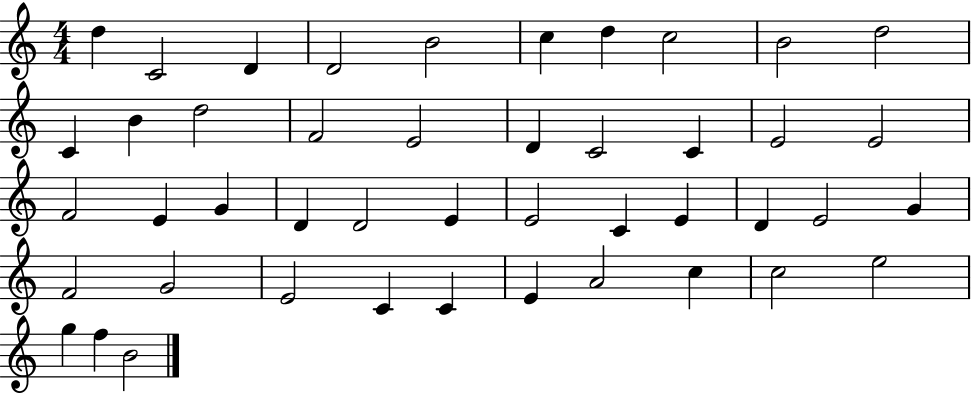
D5/q C4/h D4/q D4/h B4/h C5/q D5/q C5/h B4/h D5/h C4/q B4/q D5/h F4/h E4/h D4/q C4/h C4/q E4/h E4/h F4/h E4/q G4/q D4/q D4/h E4/q E4/h C4/q E4/q D4/q E4/h G4/q F4/h G4/h E4/h C4/q C4/q E4/q A4/h C5/q C5/h E5/h G5/q F5/q B4/h